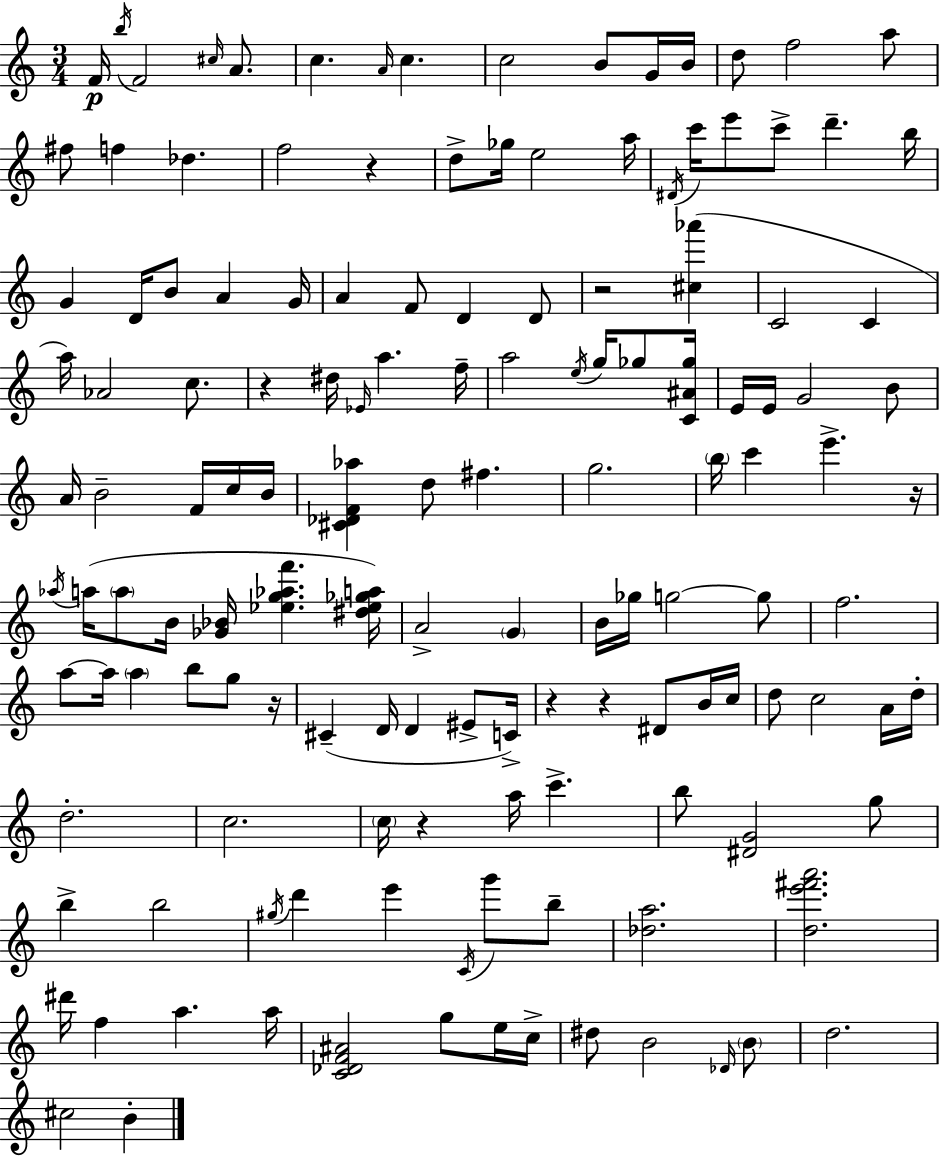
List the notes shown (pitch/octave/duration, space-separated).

F4/s {B5/s} F4/h {C#5/s} A4/e. C5/q. {A4/s} C5/q. C5/h B4/e G4/s B4/s D5/e F5/h A5/e F#5/e F5/q Db5/q. F5/h R/q D5/e Gb5/s E5/h A5/s {D#4/s} C6/s E6/e C6/e D6/q. B5/s G4/q D4/s B4/e A4/q G4/s A4/q F4/e D4/q D4/e R/h [C#5,Ab6]/q C4/h C4/q A5/s Ab4/h C5/e. R/q D#5/s {Eb4/s} A5/q. F5/s A5/h {E5/s} G5/s Gb5/e [C4,A#4,Gb5]/s E4/s E4/s G4/h B4/e A4/s B4/h F4/s C5/s B4/s [C#4,Db4,F4,Ab5]/q D5/e F#5/q. G5/h. B5/s C6/q E6/q. R/s {Ab5/s} A5/s A5/e B4/s [Gb4,Bb4]/s [Eb5,G5,Ab5,F6]/q. [D#5,Eb5,Gb5,A5]/s A4/h G4/q B4/s Gb5/s G5/h G5/e F5/h. A5/e A5/s A5/q B5/e G5/e R/s C#4/q D4/s D4/q E#4/e C4/s R/q R/q D#4/e B4/s C5/s D5/e C5/h A4/s D5/s D5/h. C5/h. C5/s R/q A5/s C6/q. B5/e [D#4,G4]/h G5/e B5/q B5/h {G#5/s} D6/q E6/q {C4/s} G6/e B5/e [Db5,A5]/h. [D5,E6,F#6,A6]/h. D#6/s F5/q A5/q. A5/s [C4,Db4,F4,A#4]/h G5/e E5/s C5/s D#5/e B4/h {Db4/s} B4/e D5/h. C#5/h B4/q